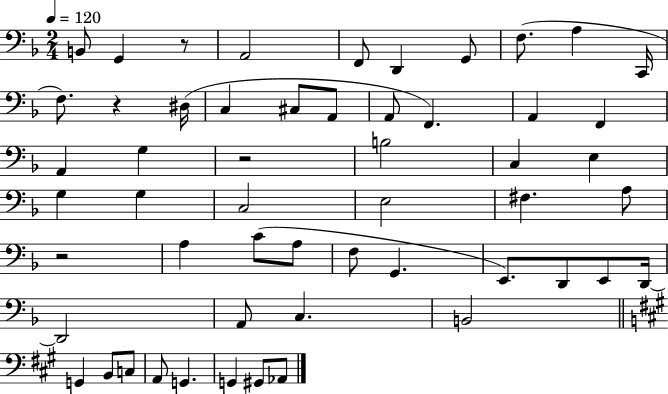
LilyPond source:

{
  \clef bass
  \numericTimeSignature
  \time 2/4
  \key f \major
  \tempo 4 = 120
  b,8 g,4 r8 | a,2 | f,8 d,4 g,8 | f8.( a4 c,16 | \break f8.) r4 dis16( | c4 cis8 a,8 | a,8 f,4.) | a,4 f,4 | \break a,4 g4 | r2 | b2 | c4 e4 | \break g4 g4 | c2 | e2 | fis4. a8 | \break r2 | a4 c'8( a8 | f8 g,4. | e,8.) d,8 e,8 d,16~ | \break d,2 | a,8 c4. | b,2 | \bar "||" \break \key a \major g,4 b,8 c8 | a,8 g,4. | g,4 gis,8 aes,8 | \bar "|."
}